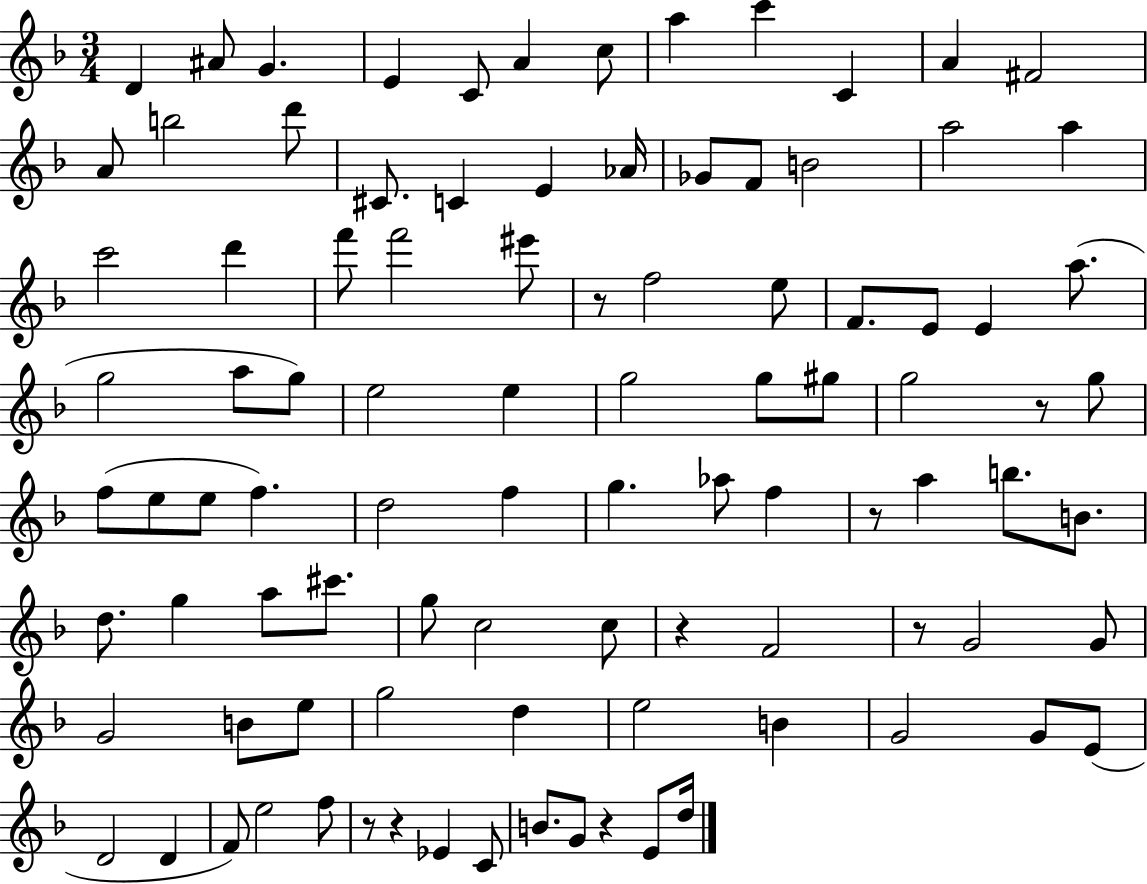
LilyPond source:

{
  \clef treble
  \numericTimeSignature
  \time 3/4
  \key f \major
  d'4 ais'8 g'4. | e'4 c'8 a'4 c''8 | a''4 c'''4 c'4 | a'4 fis'2 | \break a'8 b''2 d'''8 | cis'8. c'4 e'4 aes'16 | ges'8 f'8 b'2 | a''2 a''4 | \break c'''2 d'''4 | f'''8 f'''2 eis'''8 | r8 f''2 e''8 | f'8. e'8 e'4 a''8.( | \break g''2 a''8 g''8) | e''2 e''4 | g''2 g''8 gis''8 | g''2 r8 g''8 | \break f''8( e''8 e''8 f''4.) | d''2 f''4 | g''4. aes''8 f''4 | r8 a''4 b''8. b'8. | \break d''8. g''4 a''8 cis'''8. | g''8 c''2 c''8 | r4 f'2 | r8 g'2 g'8 | \break g'2 b'8 e''8 | g''2 d''4 | e''2 b'4 | g'2 g'8 e'8( | \break d'2 d'4 | f'8) e''2 f''8 | r8 r4 ees'4 c'8 | b'8. g'8 r4 e'8 d''16 | \break \bar "|."
}